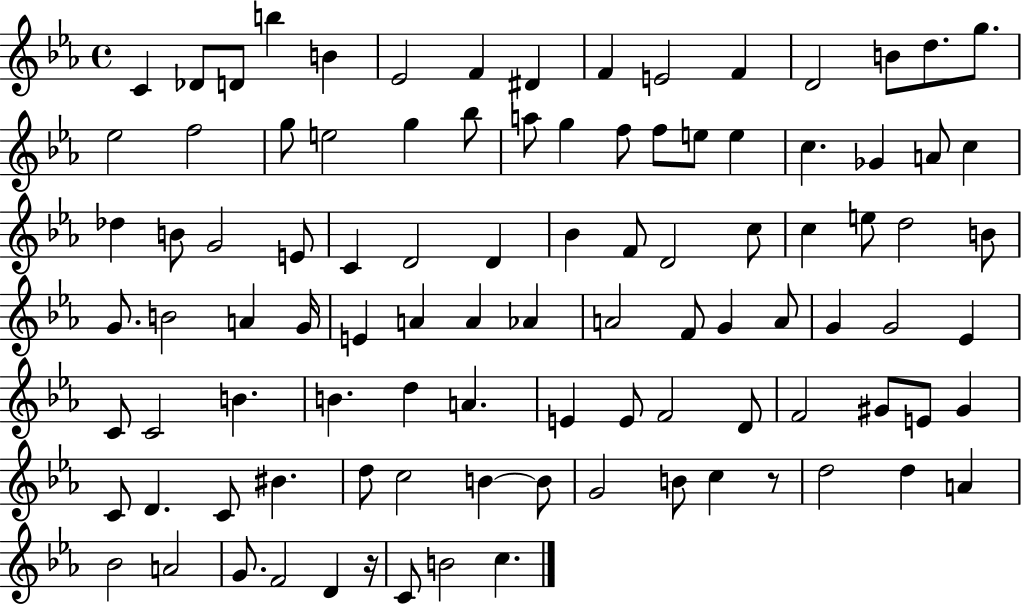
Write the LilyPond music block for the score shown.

{
  \clef treble
  \time 4/4
  \defaultTimeSignature
  \key ees \major
  c'4 des'8 d'8 b''4 b'4 | ees'2 f'4 dis'4 | f'4 e'2 f'4 | d'2 b'8 d''8. g''8. | \break ees''2 f''2 | g''8 e''2 g''4 bes''8 | a''8 g''4 f''8 f''8 e''8 e''4 | c''4. ges'4 a'8 c''4 | \break des''4 b'8 g'2 e'8 | c'4 d'2 d'4 | bes'4 f'8 d'2 c''8 | c''4 e''8 d''2 b'8 | \break g'8. b'2 a'4 g'16 | e'4 a'4 a'4 aes'4 | a'2 f'8 g'4 a'8 | g'4 g'2 ees'4 | \break c'8 c'2 b'4. | b'4. d''4 a'4. | e'4 e'8 f'2 d'8 | f'2 gis'8 e'8 gis'4 | \break c'8 d'4. c'8 bis'4. | d''8 c''2 b'4~ b'8 | g'2 b'8 c''4 r8 | d''2 d''4 a'4 | \break bes'2 a'2 | g'8. f'2 d'4 r16 | c'8 b'2 c''4. | \bar "|."
}